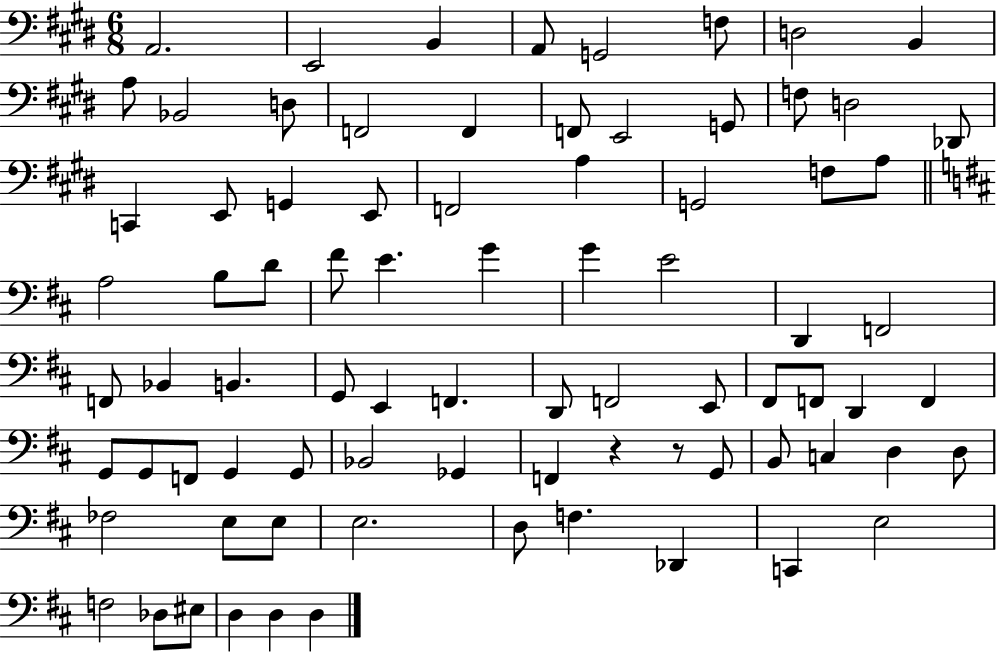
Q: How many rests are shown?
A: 2